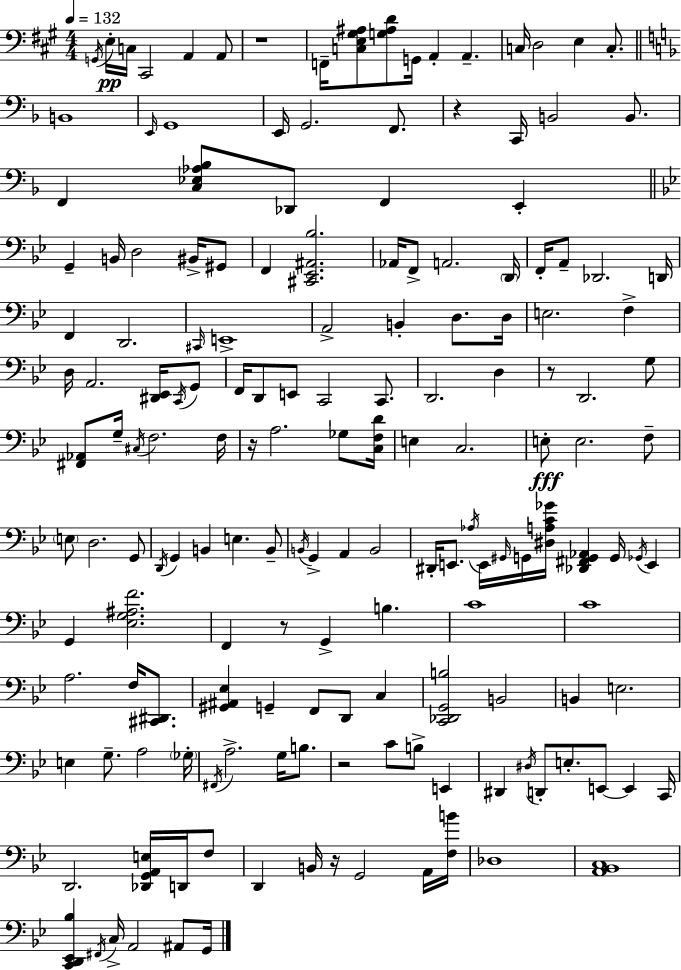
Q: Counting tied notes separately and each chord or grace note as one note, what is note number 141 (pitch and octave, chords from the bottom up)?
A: E2